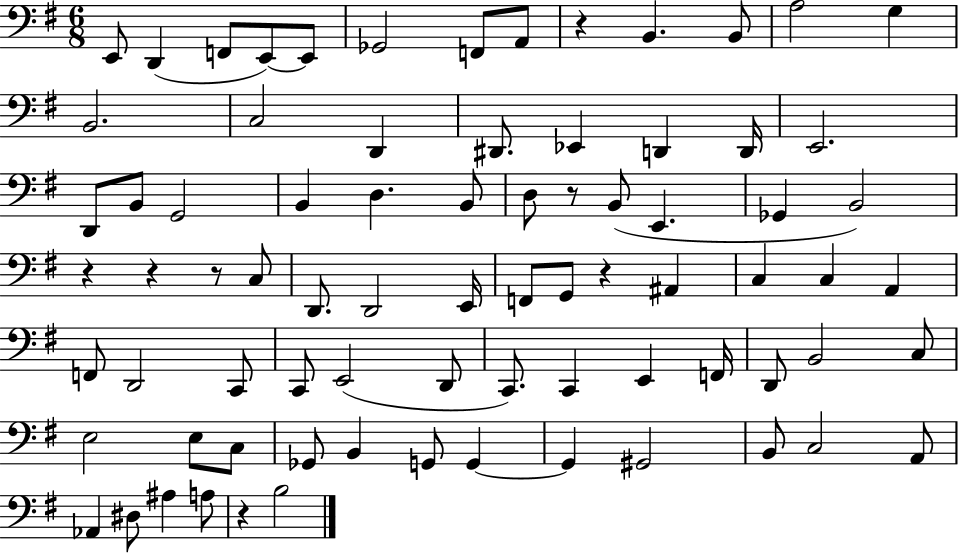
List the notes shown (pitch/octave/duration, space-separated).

E2/e D2/q F2/e E2/e E2/e Gb2/h F2/e A2/e R/q B2/q. B2/e A3/h G3/q B2/h. C3/h D2/q D#2/e. Eb2/q D2/q D2/s E2/h. D2/e B2/e G2/h B2/q D3/q. B2/e D3/e R/e B2/e E2/q. Gb2/q B2/h R/q R/q R/e C3/e D2/e. D2/h E2/s F2/e G2/e R/q A#2/q C3/q C3/q A2/q F2/e D2/h C2/e C2/e E2/h D2/e C2/e. C2/q E2/q F2/s D2/e B2/h C3/e E3/h E3/e C3/e Gb2/e B2/q G2/e G2/q G2/q G#2/h B2/e C3/h A2/e Ab2/q D#3/e A#3/q A3/e R/q B3/h